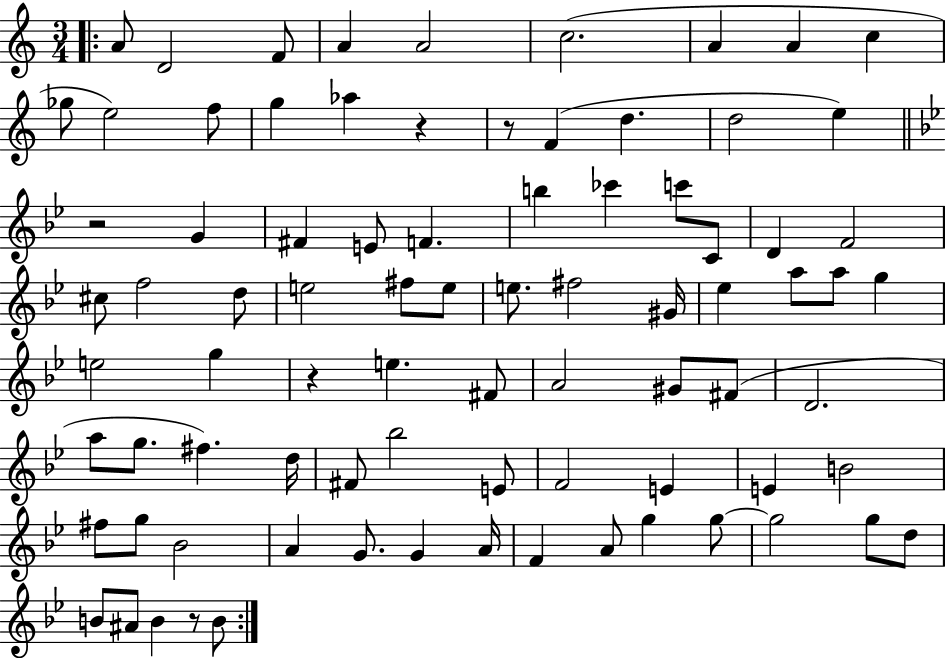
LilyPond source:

{
  \clef treble
  \numericTimeSignature
  \time 3/4
  \key c \major
  \repeat volta 2 { \bar ".|:" a'8 d'2 f'8 | a'4 a'2 | c''2.( | a'4 a'4 c''4 | \break ges''8 e''2) f''8 | g''4 aes''4 r4 | r8 f'4( d''4. | d''2 e''4) | \break \bar "||" \break \key bes \major r2 g'4 | fis'4 e'8 f'4. | b''4 ces'''4 c'''8 c'8 | d'4 f'2 | \break cis''8 f''2 d''8 | e''2 fis''8 e''8 | e''8. fis''2 gis'16 | ees''4 a''8 a''8 g''4 | \break e''2 g''4 | r4 e''4. fis'8 | a'2 gis'8 fis'8( | d'2. | \break a''8 g''8. fis''4.) d''16 | fis'8 bes''2 e'8 | f'2 e'4 | e'4 b'2 | \break fis''8 g''8 bes'2 | a'4 g'8. g'4 a'16 | f'4 a'8 g''4 g''8~ | g''2 g''8 d''8 | \break b'8 ais'8 b'4 r8 b'8 | }
}